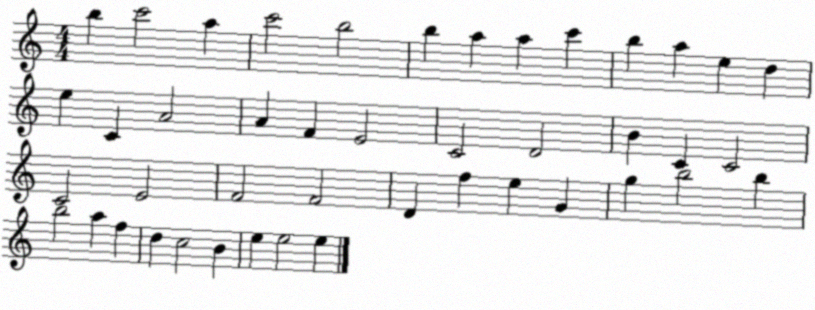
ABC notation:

X:1
T:
M:4/4
L:1/8
K:C
b2 c'4 a2 | c'4 b4 | b2 a2 a2 c'2 | b2 a2 e2 d2 |
e2 C2 A4 | A2 F2 E4 | C4 D4 | B2 C2 C4 |
C4 E4 | F4 F4 | D2 f2 e2 G2 | g2 b4 b2 |
b4 a2 f2 | d2 c4 B2 | e2 e4 e2 |]